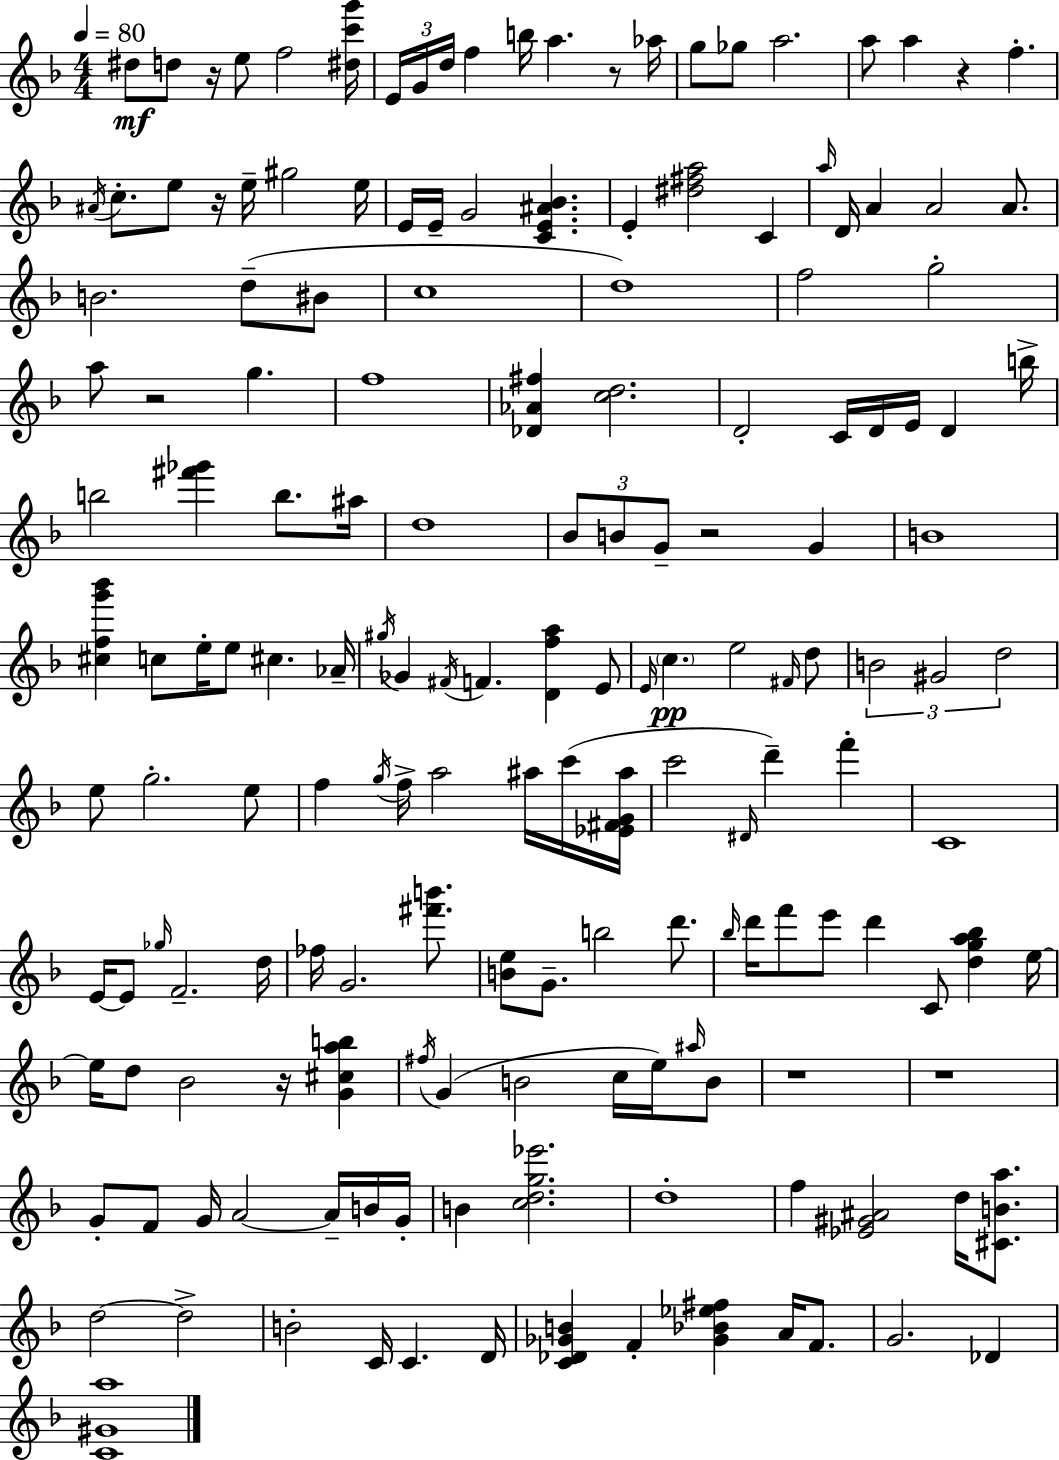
D#5/e D5/e R/s E5/e F5/h [D#5,C6,G6]/s 3(E4/s G4/s D5/s) F5/q B5/s A5/q. R/e Ab5/s G5/e Gb5/e A5/h. A5/e A5/q R/q F5/q. {A#4/s} C5/e. E5/e R/s E5/s G#5/h E5/s E4/s E4/s G4/h [C4,E4,A#4,Bb4]/q. E4/q [D#5,F#5,A5]/h C4/q {A5/s} D4/s A4/q A4/h A4/e. B4/h. D5/e B#4/e C5/w D5/w F5/h G5/h A5/e R/h G5/q. F5/w [Db4,Ab4,F#5]/q [C5,D5]/h. D4/h C4/s D4/s E4/s D4/q B5/s B5/h [F#6,Gb6]/q B5/e. A#5/s D5/w 3(Bb4/e B4/e G4/e) R/h G4/q B4/w [C#5,F5,G6,Bb6]/q C5/e E5/s E5/e C#5/q. Ab4/s {G#5/s} Gb4/q {F#4/s} F4/q. [D4,F5,A5]/q E4/e {E4/s} C5/q. E5/h {F#4/s} D5/e 3(B4/h G#4/h D5/h) E5/e G5/h. E5/e F5/q {G5/s} F5/s A5/h A#5/s C6/s [Eb4,F#4,G4,A#5]/s C6/h {D#4/s} D6/q F6/q C4/w E4/s E4/e {Gb5/s} F4/h. D5/s Fb5/s G4/h. [F#6,B6]/e. [B4,E5]/e G4/e. B5/h D6/e. {Bb5/s} D6/s F6/e E6/e D6/q C4/e [D5,G5,A5,Bb5]/q E5/s E5/s D5/e Bb4/h R/s [G4,C#5,A5,B5]/q {F#5/s} G4/q B4/h C5/s E5/s {A#5/s} B4/e R/w R/w G4/e F4/e G4/s A4/h A4/s B4/s G4/s B4/q [C5,D5,G5,Eb6]/h. D5/w F5/q [Eb4,G#4,A#4]/h D5/s [C#4,B4,A5]/e. D5/h D5/h B4/h C4/s C4/q. D4/s [C4,Db4,Gb4,B4]/q F4/q [Gb4,Bb4,Eb5,F#5]/q A4/s F4/e. G4/h. Db4/q [C4,G#4,A5]/w